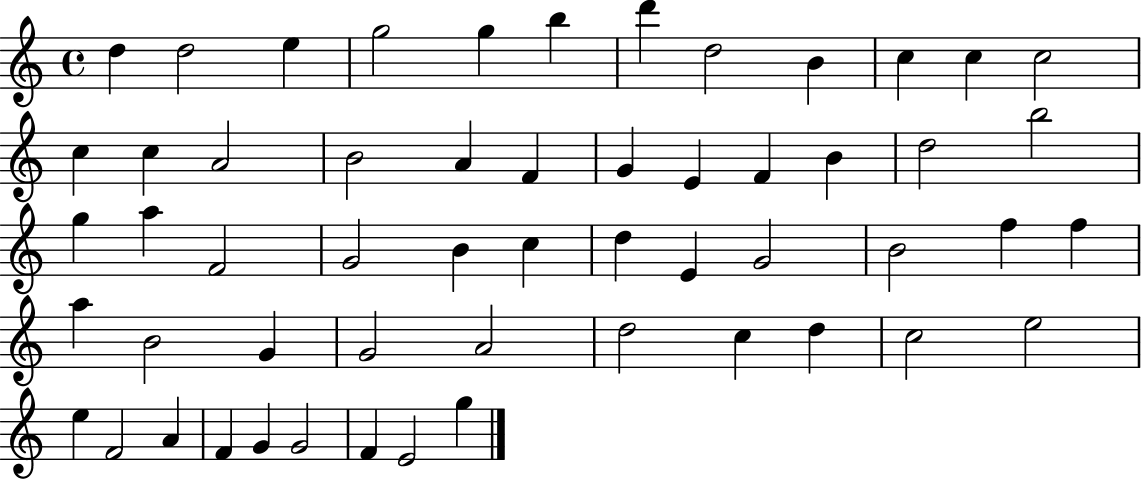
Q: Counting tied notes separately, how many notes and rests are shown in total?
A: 55